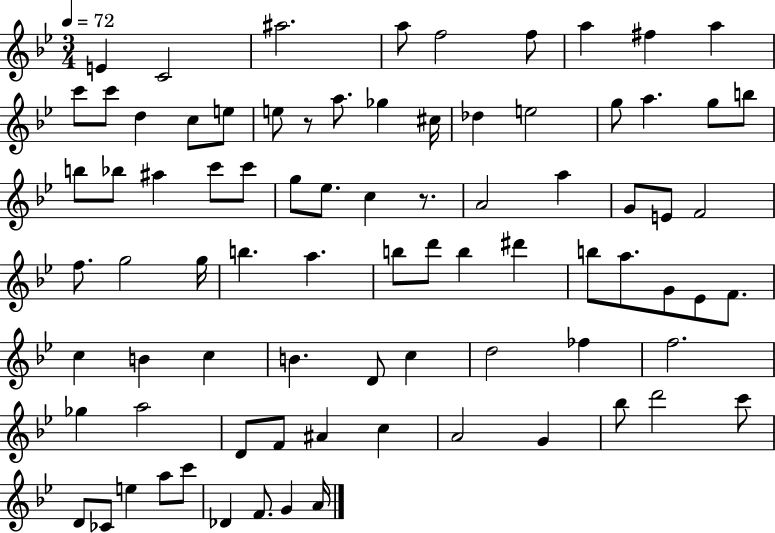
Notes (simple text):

E4/q C4/h A#5/h. A5/e F5/h F5/e A5/q F#5/q A5/q C6/e C6/e D5/q C5/e E5/e E5/e R/e A5/e. Gb5/q C#5/s Db5/q E5/h G5/e A5/q. G5/e B5/e B5/e Bb5/e A#5/q C6/e C6/e G5/e Eb5/e. C5/q R/e. A4/h A5/q G4/e E4/e F4/h F5/e. G5/h G5/s B5/q. A5/q. B5/e D6/e B5/q D#6/q B5/e A5/e. G4/e Eb4/e F4/e. C5/q B4/q C5/q B4/q. D4/e C5/q D5/h Fb5/q F5/h. Gb5/q A5/h D4/e F4/e A#4/q C5/q A4/h G4/q Bb5/e D6/h C6/e D4/e Cb4/e E5/q A5/e C6/e Db4/q F4/e. G4/q A4/s